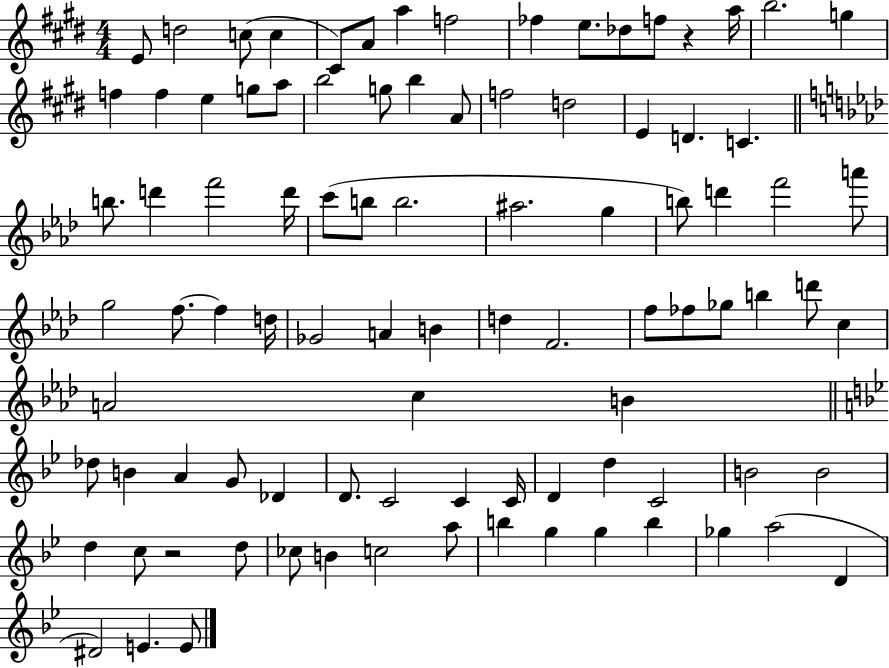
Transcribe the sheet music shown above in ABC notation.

X:1
T:
M:4/4
L:1/8
K:E
E =d4 (=c =c2 | C) A a2 =f4 | _f2 e3/2 _d =f z2 a/2 | b6 =g2 |
=f2 =f2 e2 =g a | b4 =g b2 A | =f4 =d4 | E2 =D3 =C3 ||
K:Ab
=b3/2 =d'2 f'4 =d'/2 | (c' =b =b6 | ^a6 g2 | =b) =d'2 f'4 =a' |
g4 f3/2- f2 =d/2 | _G4 =A2 =B2 | =d2 F6 | f _f _g =b2 =d' c2 |
=A4 c2 =B2 ||
K:Gm
_d =B2 A2 G _D2 | D3/2 C4 C2 C/2 | D2 d2 C4 | =B4 =B4 |
d2 c z4 d | _c =B2 =c4 a | =b2 g2 g2 =b2 | _g2 (a4 D2 |
^D4) =E3 =E |]